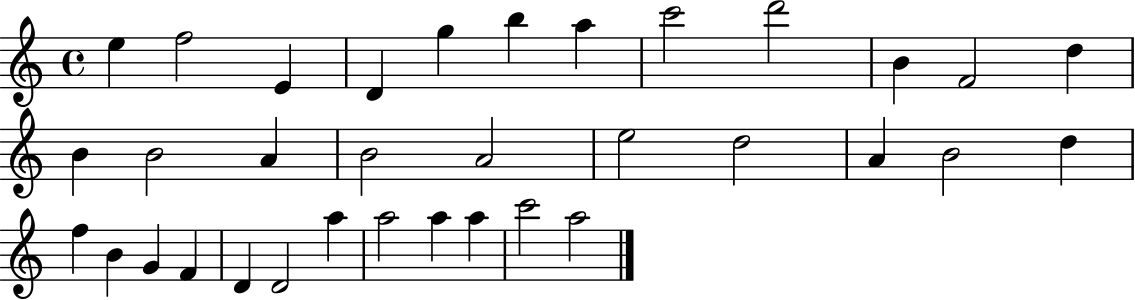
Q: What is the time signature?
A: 4/4